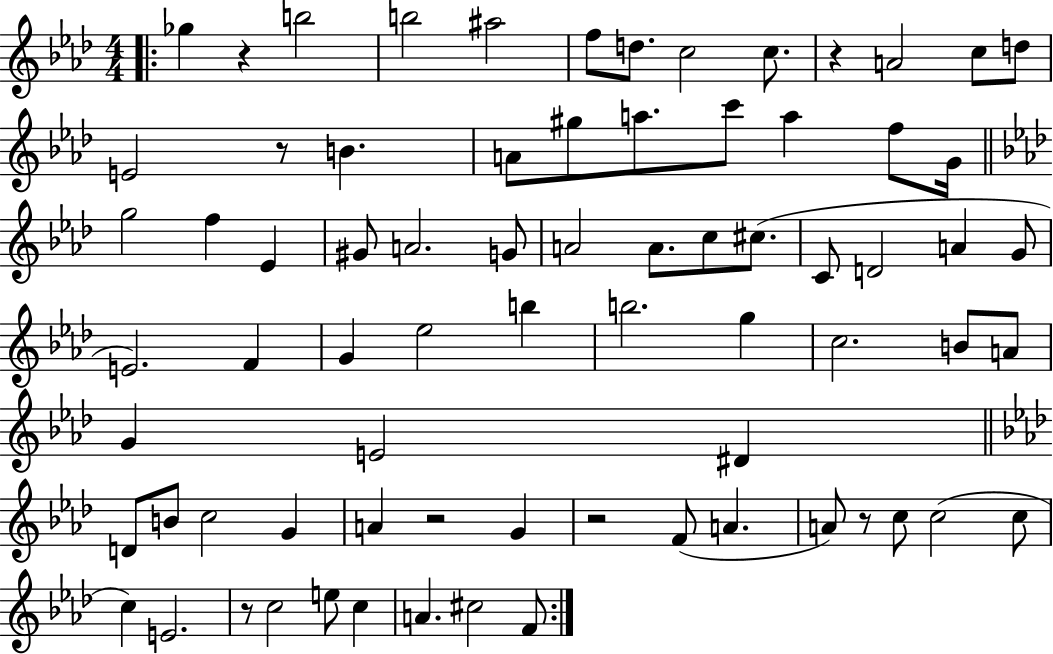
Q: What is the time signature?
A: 4/4